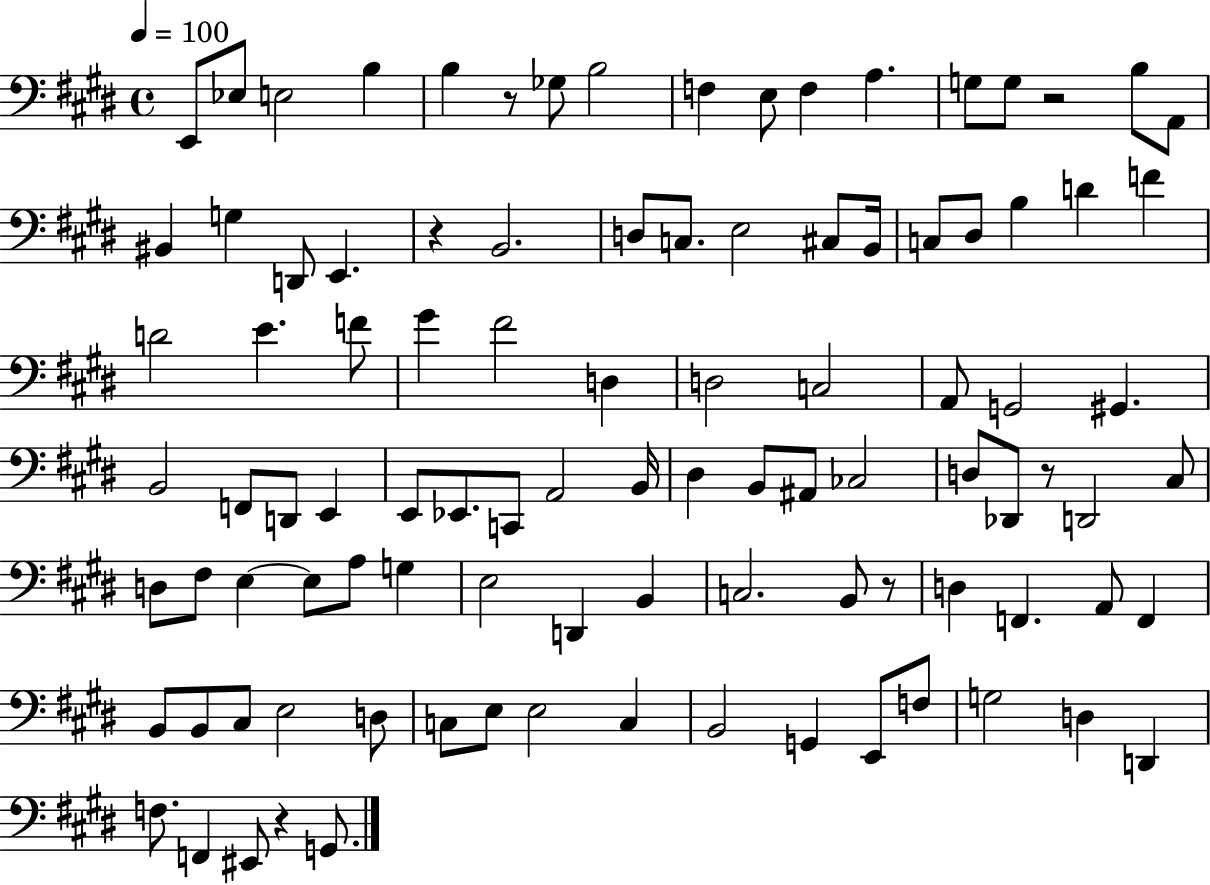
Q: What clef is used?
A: bass